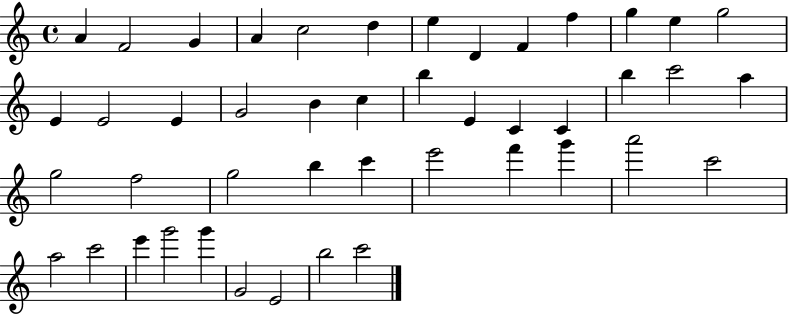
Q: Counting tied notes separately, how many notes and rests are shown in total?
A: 45